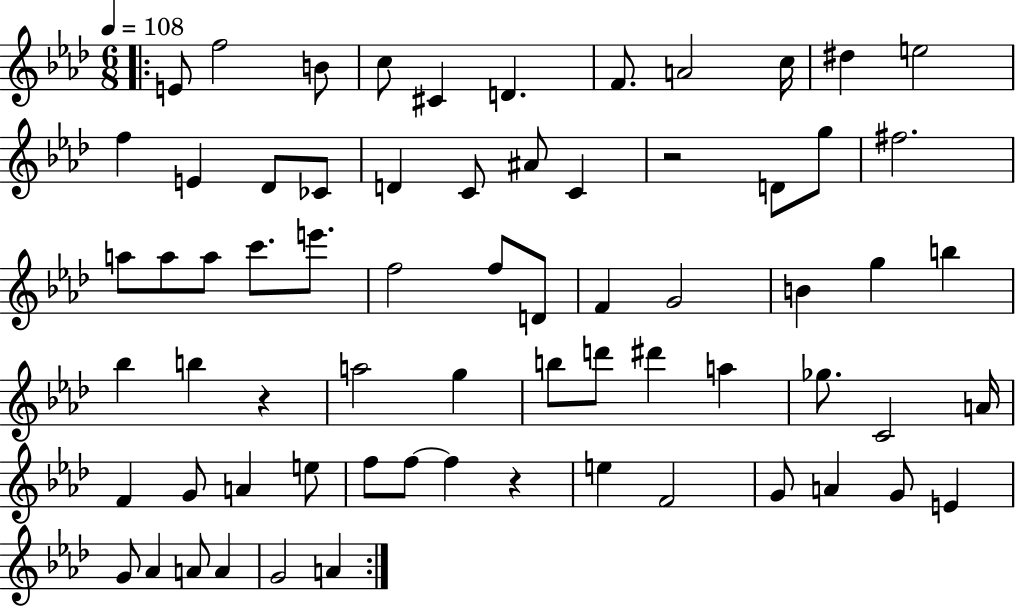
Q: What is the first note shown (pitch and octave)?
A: E4